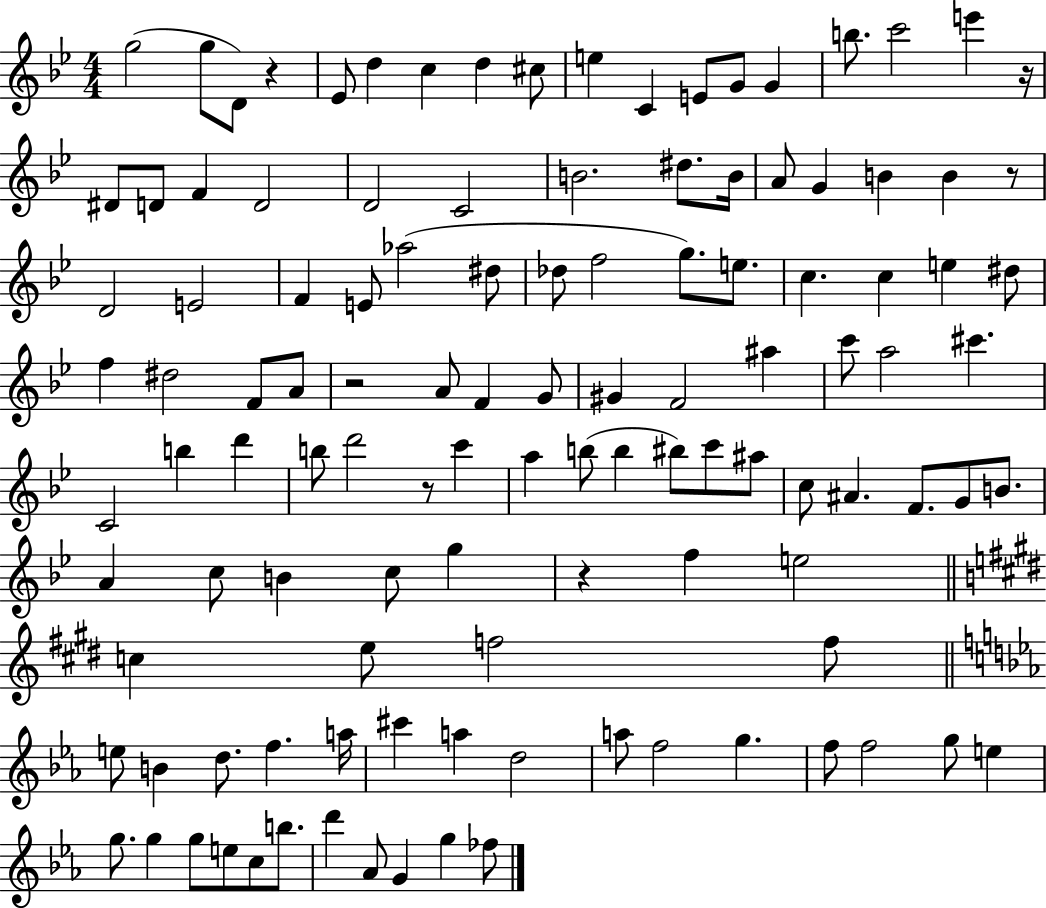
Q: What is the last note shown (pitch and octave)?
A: Fb5